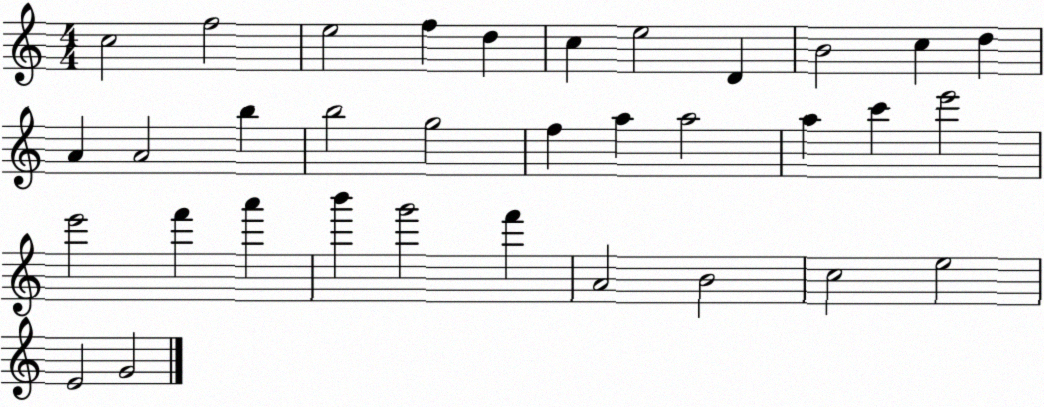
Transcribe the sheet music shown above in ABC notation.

X:1
T:
M:4/4
L:1/8
K:C
c4 f4 | e4 f2 d2 | c2 e4 D2 | B4 c2 d2 |
A2 A4 b2 | b4 g4 | f2 a2 a4 | a2 c'2 e'4 |
e'4 f'2 a'2 | b'2 g'4 f'2 | A4 B4 | c4 e4 |
E4 G4 |]